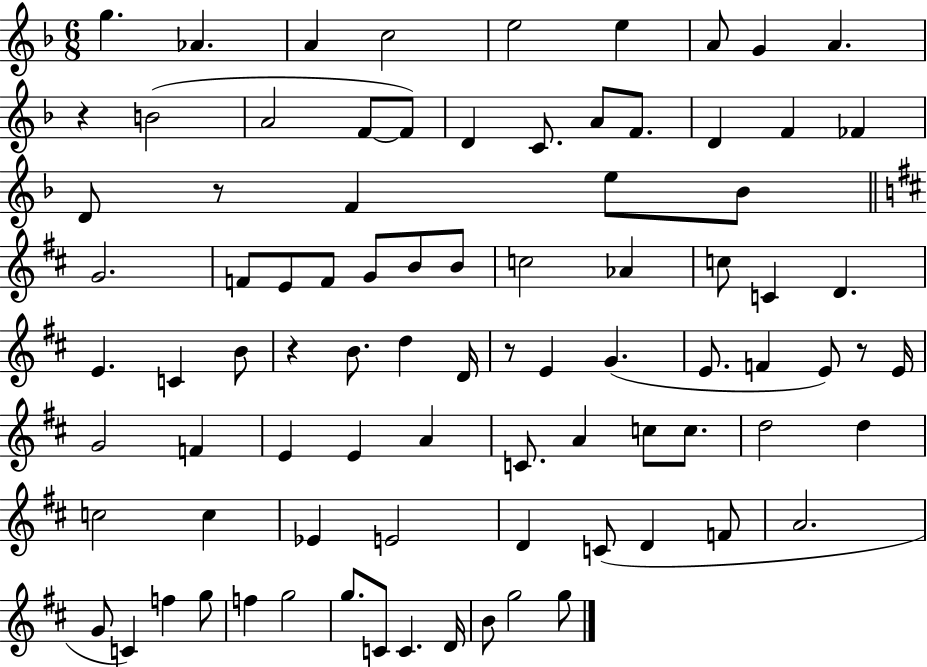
G5/q. Ab4/q. A4/q C5/h E5/h E5/q A4/e G4/q A4/q. R/q B4/h A4/h F4/e F4/e D4/q C4/e. A4/e F4/e. D4/q F4/q Fb4/q D4/e R/e F4/q E5/e Bb4/e G4/h. F4/e E4/e F4/e G4/e B4/e B4/e C5/h Ab4/q C5/e C4/q D4/q. E4/q. C4/q B4/e R/q B4/e. D5/q D4/s R/e E4/q G4/q. E4/e. F4/q E4/e R/e E4/s G4/h F4/q E4/q E4/q A4/q C4/e. A4/q C5/e C5/e. D5/h D5/q C5/h C5/q Eb4/q E4/h D4/q C4/e D4/q F4/e A4/h. G4/e C4/q F5/q G5/e F5/q G5/h G5/e. C4/e C4/q. D4/s B4/e G5/h G5/e